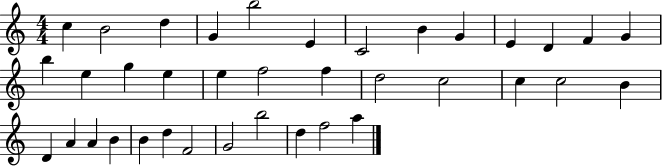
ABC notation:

X:1
T:
M:4/4
L:1/8
K:C
c2 B4 d2 | G2 b4 E2 | C4 B2 G2 | E2 D2 F2 G2 |
b2 e2 g2 e2 | e2 f4 f2 | d4 c4 | c2 c4 B2 |
D2 A2 A2 B2 | B2 d2 F4 | G4 b4 | d2 f4 a2 |]